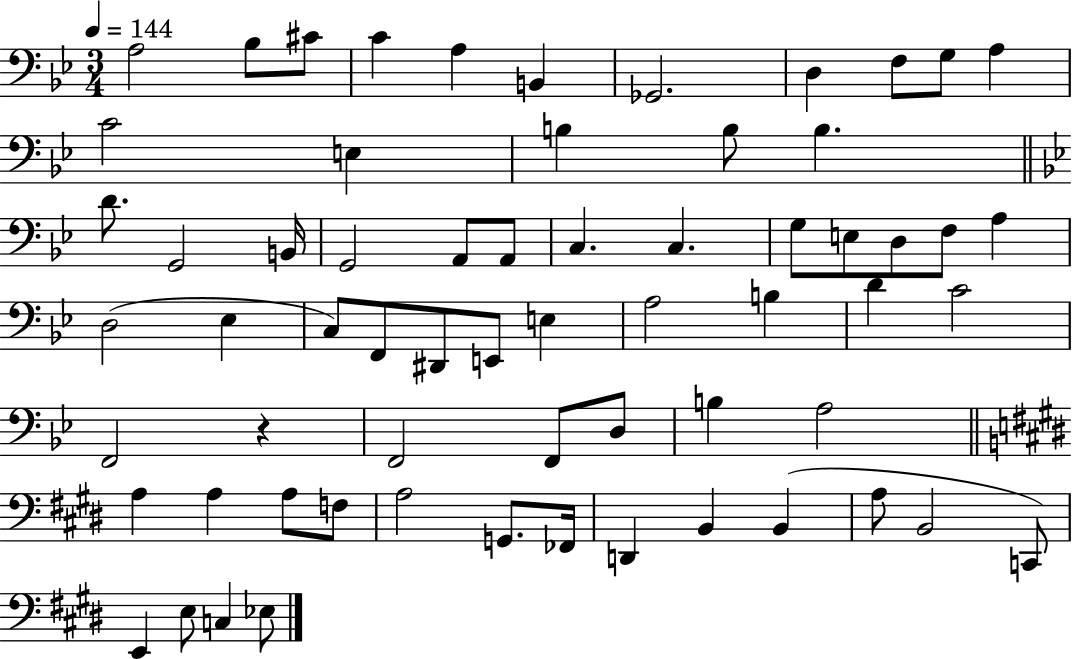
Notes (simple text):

A3/h Bb3/e C#4/e C4/q A3/q B2/q Gb2/h. D3/q F3/e G3/e A3/q C4/h E3/q B3/q B3/e B3/q. D4/e. G2/h B2/s G2/h A2/e A2/e C3/q. C3/q. G3/e E3/e D3/e F3/e A3/q D3/h Eb3/q C3/e F2/e D#2/e E2/e E3/q A3/h B3/q D4/q C4/h F2/h R/q F2/h F2/e D3/e B3/q A3/h A3/q A3/q A3/e F3/e A3/h G2/e. Fb2/s D2/q B2/q B2/q A3/e B2/h C2/e E2/q E3/e C3/q Eb3/e